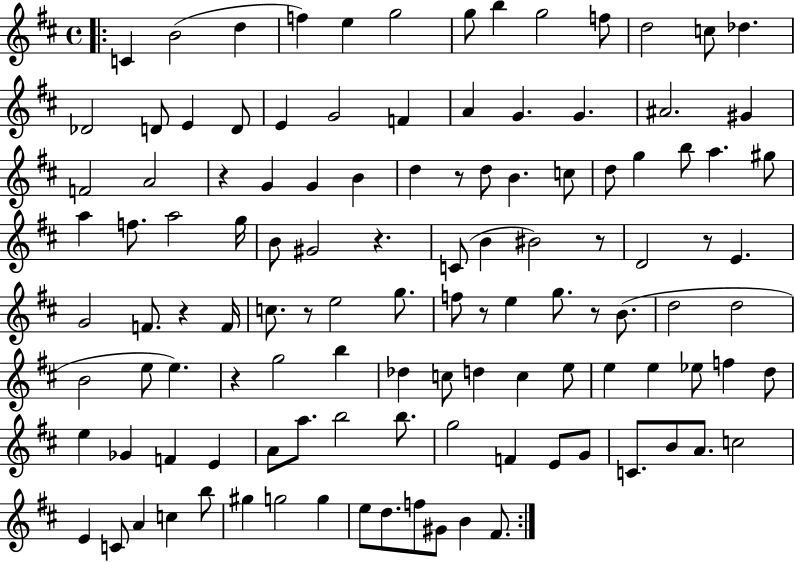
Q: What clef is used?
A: treble